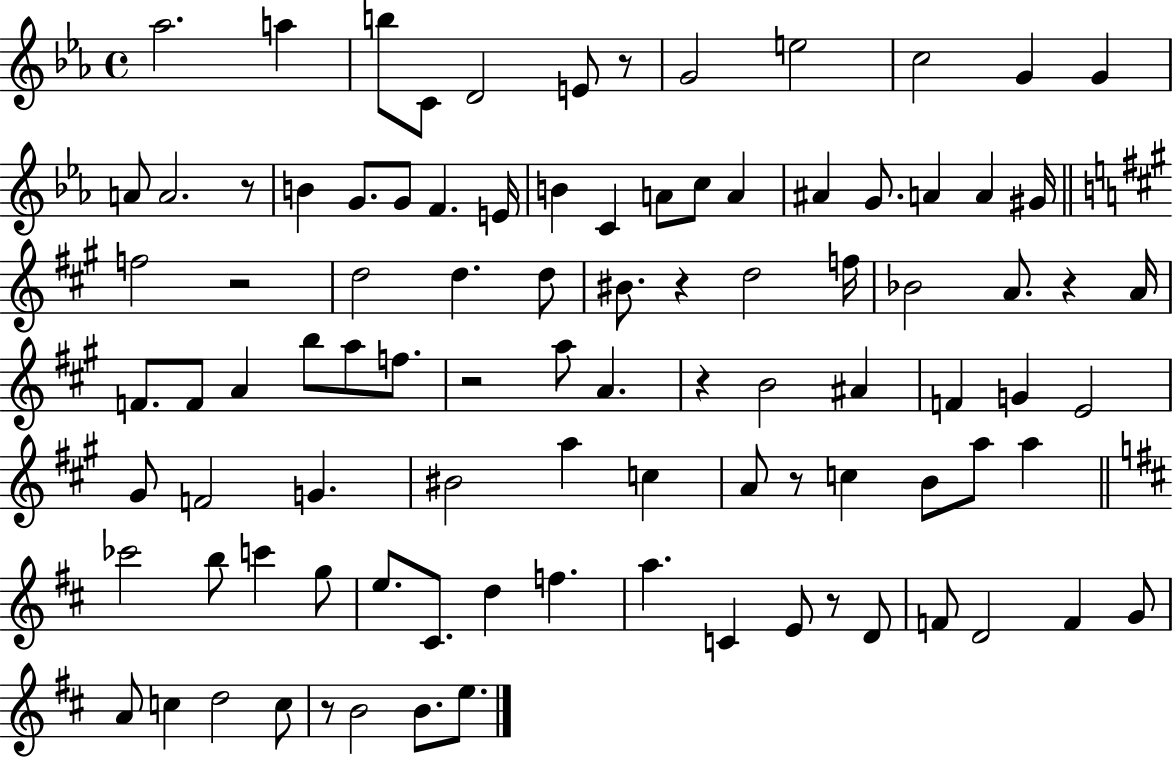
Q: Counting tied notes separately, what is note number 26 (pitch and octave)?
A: A4